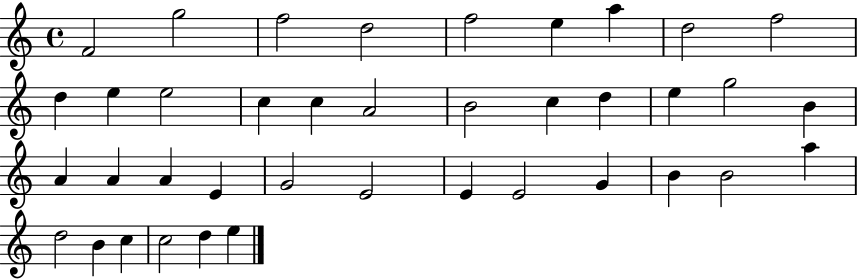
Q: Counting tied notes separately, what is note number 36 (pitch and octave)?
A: C5